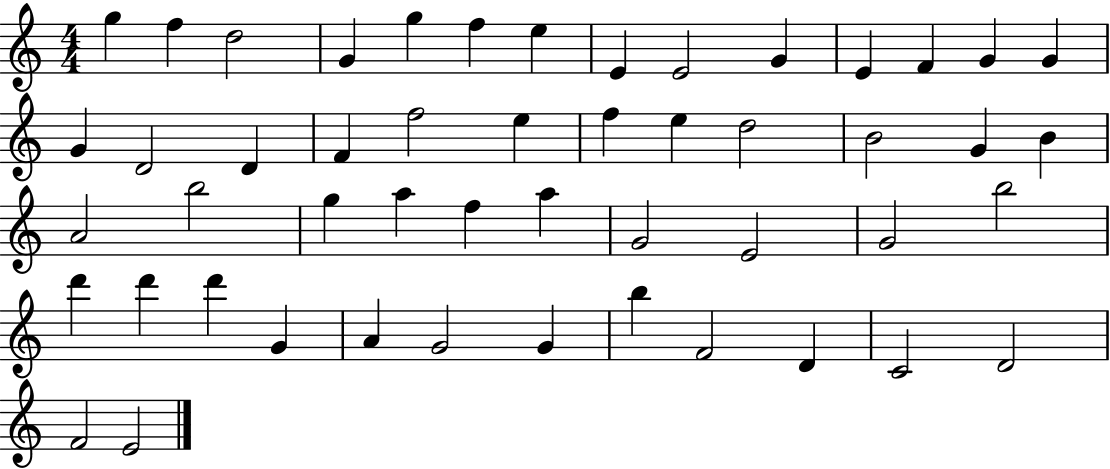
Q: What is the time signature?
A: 4/4